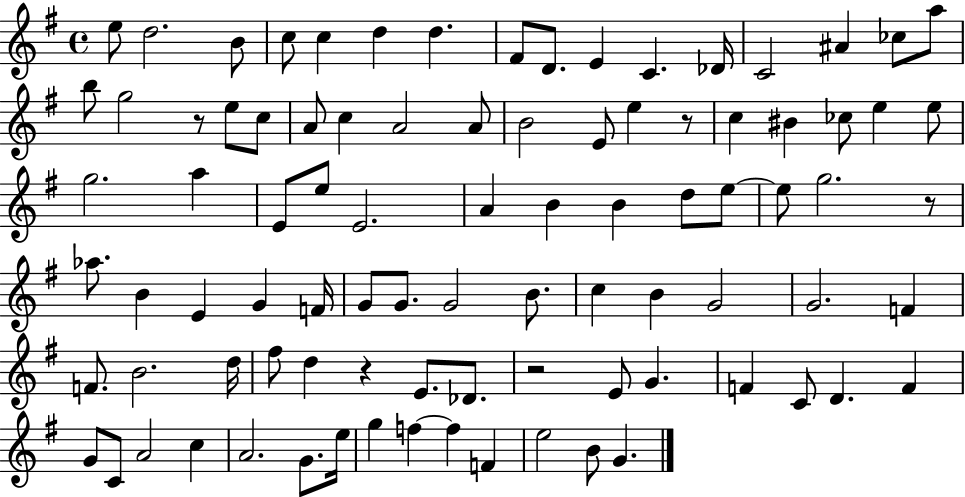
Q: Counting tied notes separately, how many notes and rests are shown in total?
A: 90